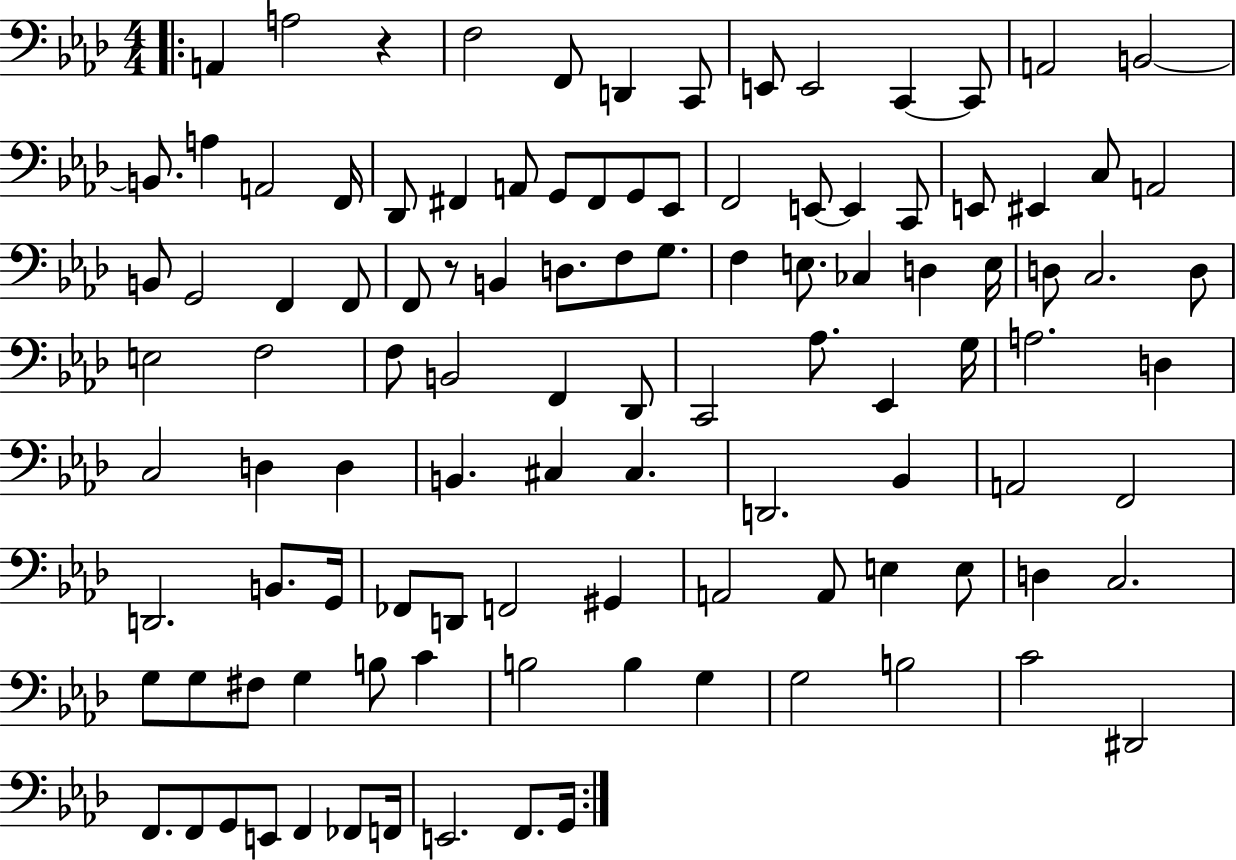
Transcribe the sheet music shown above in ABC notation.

X:1
T:
M:4/4
L:1/8
K:Ab clef=bass
|: =A,,2 =A,4 z2 | F,4 F,, =D,,2 C,, | =E,, =E,,4 C,,2- C,, | =A,,4 =B,,4- |
=B,,3/2 =A,2 =A,,4 F,,/2 | D,, ^F,,2 =A,, G,, ^F,, G,, E,, | F,,4 =E,,- =E,,2 C,, | =E,, ^E,,2 C, =A,,4 |
=B,, G,,4 F,,2 F,, | F,, z =B,,2 =D,3/2 F, G,3/2 | F,2 =E,3/2 _C,2 =D,2 =E,/2 | =D, C,6 =D, |
=E,4 F,4 | F, =B,,4 F,,2 D,, | C,,4 A,3/2 E,,2 G,/2 | =A,6 =D,2 |
C,4 =D,2 =D,2 | =B,,3 ^C,2 ^C,3 | =D,,6 B,,2 | =A,,4 F,,4 |
=D,,6 =B,,3/2 G,,/2 | _F,, =D,, =F,,4 ^G,,2 | =A,,4 =A,, =E,2 =E, | =D,2 C,6 |
G, G, ^F, G,2 =B, C2 | =B,4 =B,2 G,2 | G,4 =B,4 | C4 ^D,,4 |
F,,3/2 F,, G,, =E,, F,,2 _F,, =F,,/2 | =E,,6 F,,3/2 G,,/2 :|